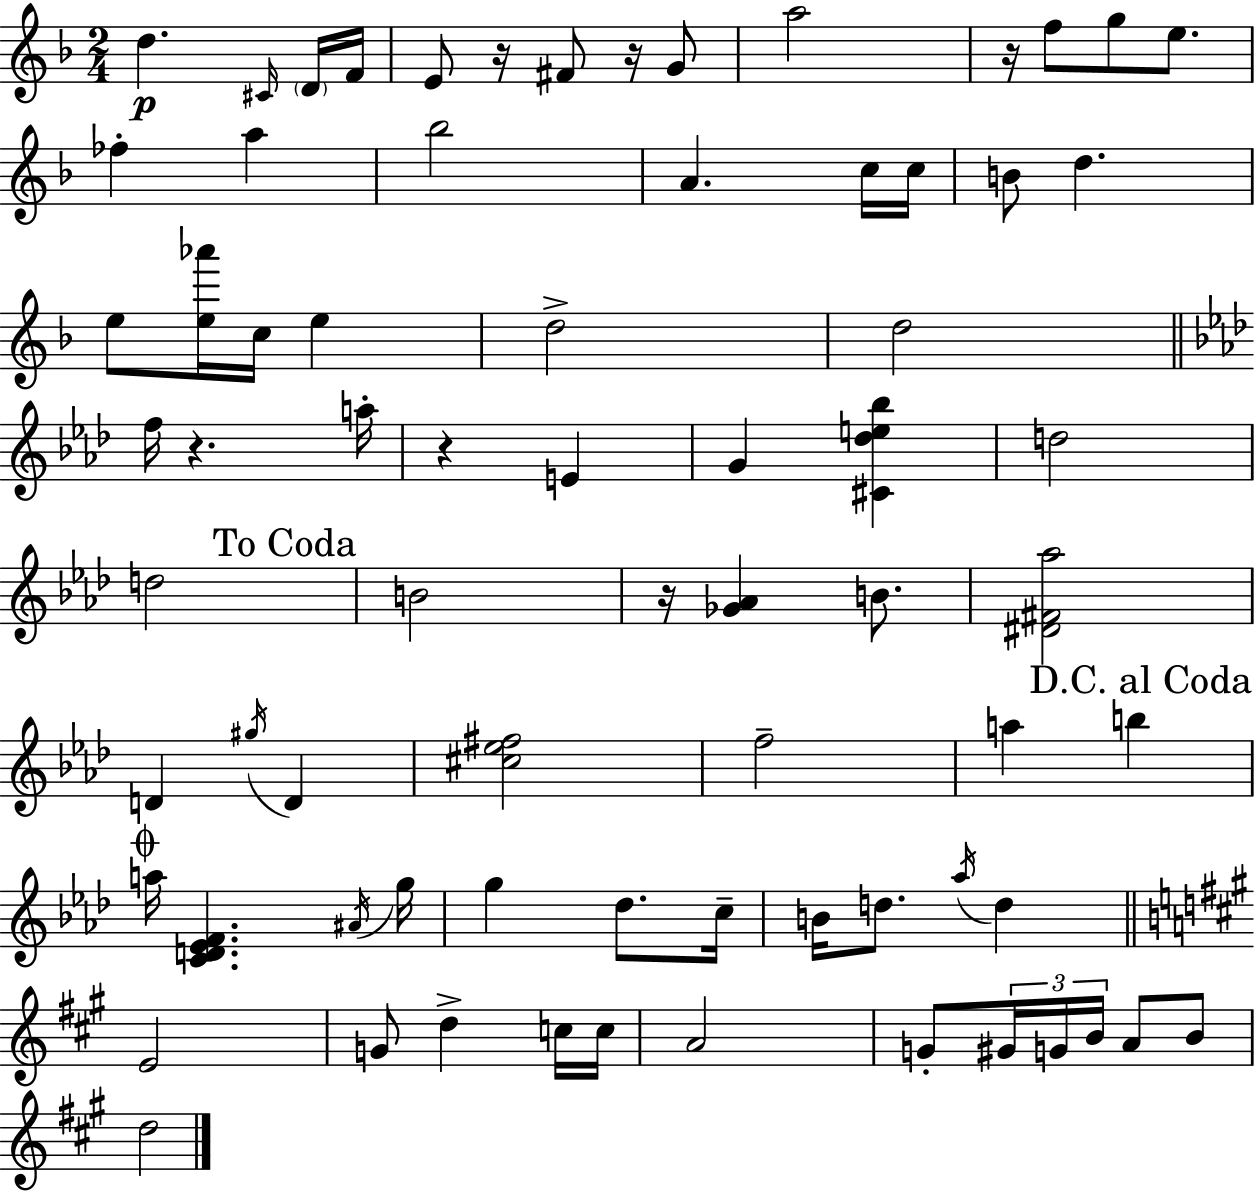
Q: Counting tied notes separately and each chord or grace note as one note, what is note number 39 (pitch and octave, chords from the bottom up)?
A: D4